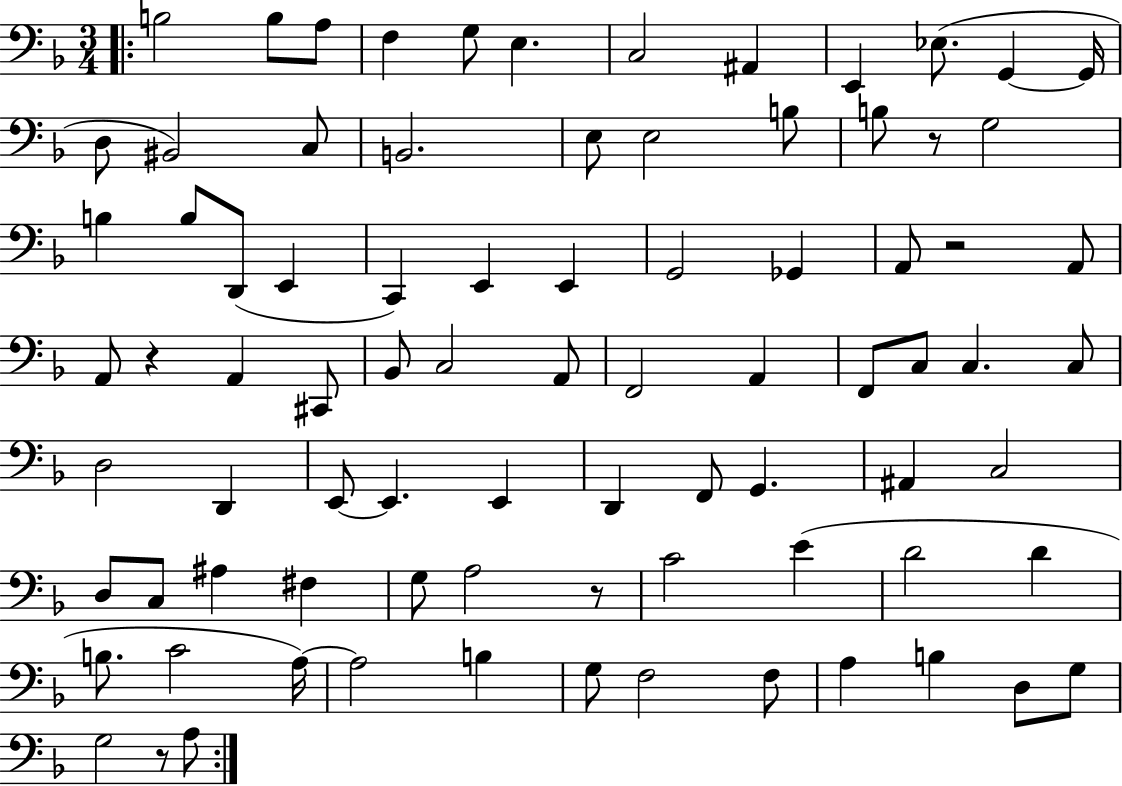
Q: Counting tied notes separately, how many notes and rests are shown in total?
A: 83